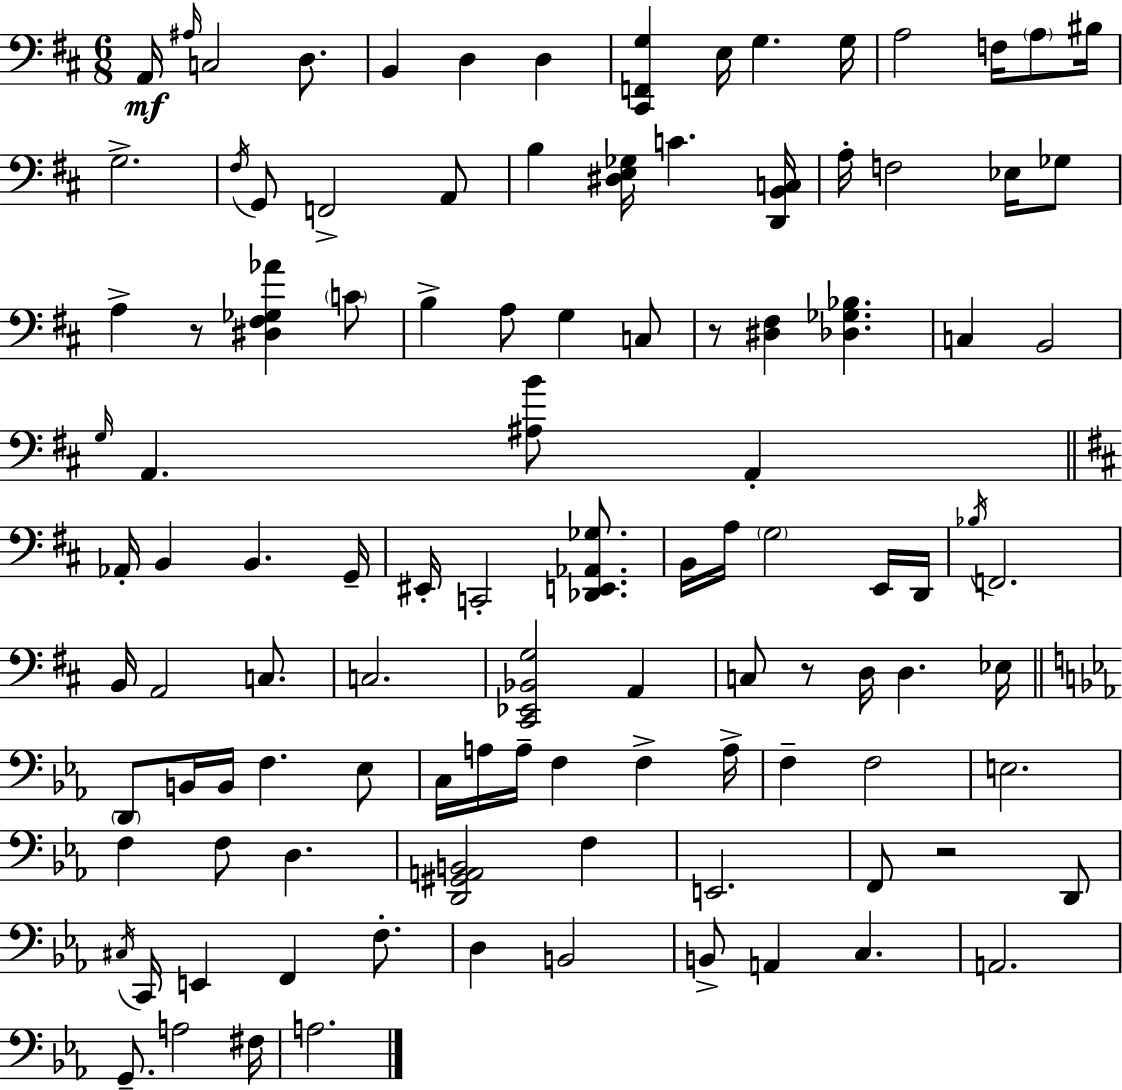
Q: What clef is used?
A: bass